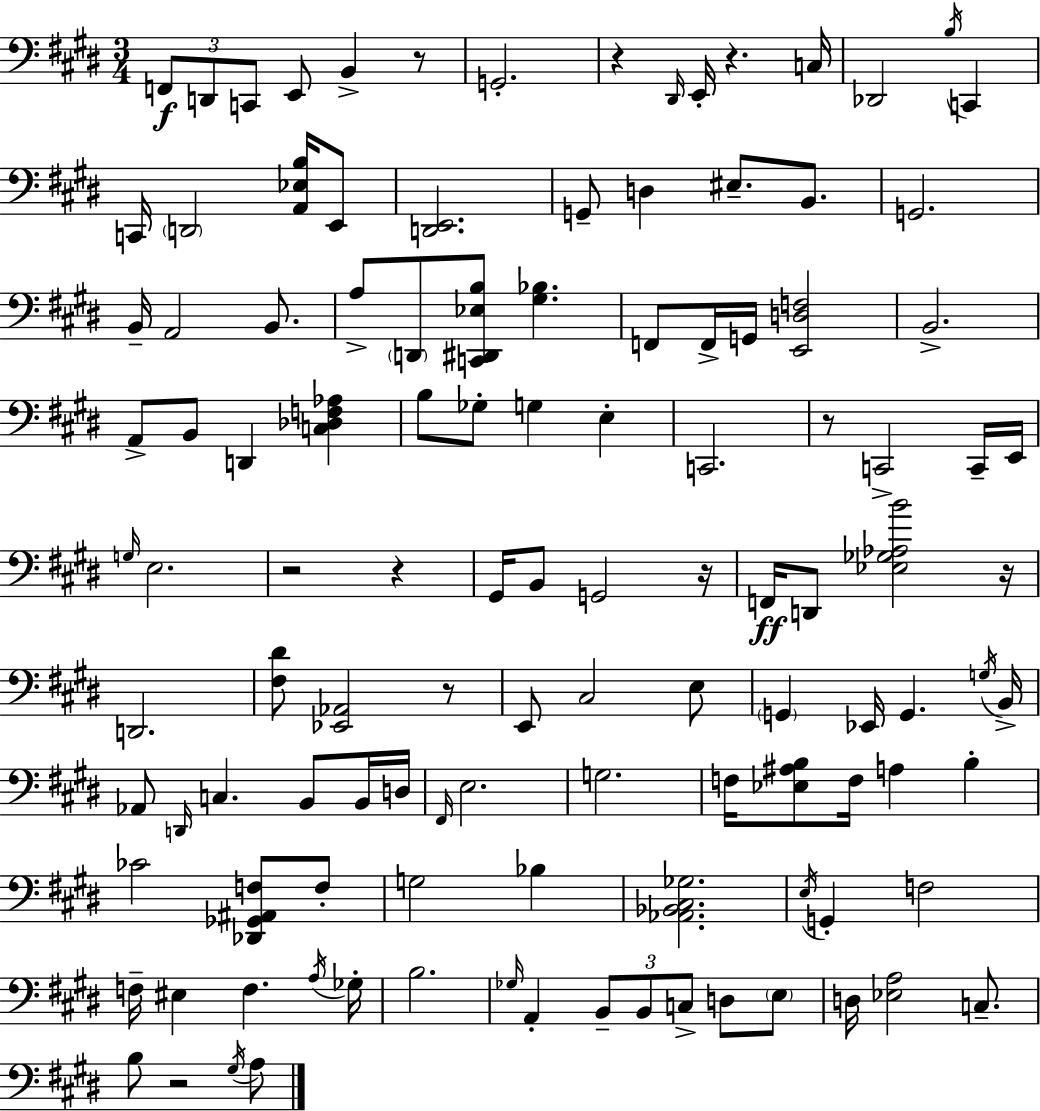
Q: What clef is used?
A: bass